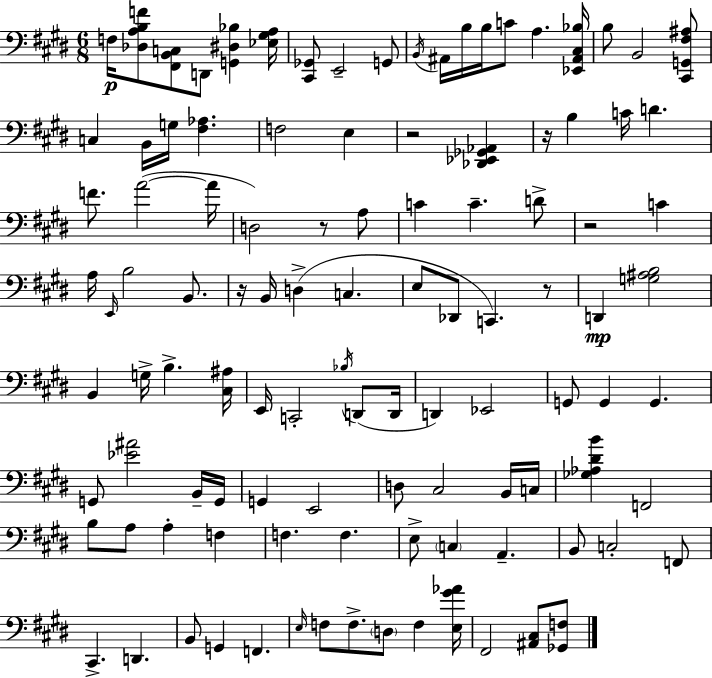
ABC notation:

X:1
T:
M:6/8
L:1/8
K:E clef=bass
!p!=F,/2 [_D,A,B,=F] [^F,,B,,=C,] =D,, [=G,,^D,_B,]2 [_E,^G,A,]/2 | [C,,_G,,] !tenuto!E,,4 =G,, | {/B,,/2} ^A,,/2 B,/2 B,/2 =C =A,3 [_E,,^A,,^C,_B,]/2 | B, B,,4 [C,,=G,,F,^A,] |
=C,2 B,,/2 =G,/2 [F,_A,]3 | =F,4 E,2 | z4 [_D,,_E,,_G,,_A,,]2 | z/2 B,2 =C/2 =D3 |
=F3/2 (A4- A/2 | =D,4) z A, | =C2 !tenuto!=C3 !accent!=D | z4 =C2 |
A,/2 {E,,/2} B,4 B,,3/2 | z/2 B,,/2 (!accent!=D,2 =C,3 | E, _D,, =C,,3) z | !mp!=D,,2 [=G,^A,B,]4 |
B,,2 !accent!=G,/2 !accent!B,3 [C,^A,]/2 | E,,/2 .=C,,4 {/_B,/2} (=D,, =D,,/2 | =D,,2) _E,,4 | =G,, =G,,2 =G,,3 |
=G,, [_E^A]4 !tenuto!B,,/2 =G,,/2 | =G,,2 E,,4 | =D, C,4 B,,/2 =C,/2 | [_G,_A,DB]2 =F,,4 |
B, A, .A,2 =F,2 | =F,3 =F,3 | !accent!E, =C,2 !tenuto!A,,3 | B,, .=C,4 =F,, |
!accent!C,,3 =D,,3 | B,, =G,,2 =F,,3 | {E,/2} =F, !accent!=F,3/2 =D, =F,2 [E,G_A]/2 | F,,4 [^A,,C,] [_G,,=F,] |]